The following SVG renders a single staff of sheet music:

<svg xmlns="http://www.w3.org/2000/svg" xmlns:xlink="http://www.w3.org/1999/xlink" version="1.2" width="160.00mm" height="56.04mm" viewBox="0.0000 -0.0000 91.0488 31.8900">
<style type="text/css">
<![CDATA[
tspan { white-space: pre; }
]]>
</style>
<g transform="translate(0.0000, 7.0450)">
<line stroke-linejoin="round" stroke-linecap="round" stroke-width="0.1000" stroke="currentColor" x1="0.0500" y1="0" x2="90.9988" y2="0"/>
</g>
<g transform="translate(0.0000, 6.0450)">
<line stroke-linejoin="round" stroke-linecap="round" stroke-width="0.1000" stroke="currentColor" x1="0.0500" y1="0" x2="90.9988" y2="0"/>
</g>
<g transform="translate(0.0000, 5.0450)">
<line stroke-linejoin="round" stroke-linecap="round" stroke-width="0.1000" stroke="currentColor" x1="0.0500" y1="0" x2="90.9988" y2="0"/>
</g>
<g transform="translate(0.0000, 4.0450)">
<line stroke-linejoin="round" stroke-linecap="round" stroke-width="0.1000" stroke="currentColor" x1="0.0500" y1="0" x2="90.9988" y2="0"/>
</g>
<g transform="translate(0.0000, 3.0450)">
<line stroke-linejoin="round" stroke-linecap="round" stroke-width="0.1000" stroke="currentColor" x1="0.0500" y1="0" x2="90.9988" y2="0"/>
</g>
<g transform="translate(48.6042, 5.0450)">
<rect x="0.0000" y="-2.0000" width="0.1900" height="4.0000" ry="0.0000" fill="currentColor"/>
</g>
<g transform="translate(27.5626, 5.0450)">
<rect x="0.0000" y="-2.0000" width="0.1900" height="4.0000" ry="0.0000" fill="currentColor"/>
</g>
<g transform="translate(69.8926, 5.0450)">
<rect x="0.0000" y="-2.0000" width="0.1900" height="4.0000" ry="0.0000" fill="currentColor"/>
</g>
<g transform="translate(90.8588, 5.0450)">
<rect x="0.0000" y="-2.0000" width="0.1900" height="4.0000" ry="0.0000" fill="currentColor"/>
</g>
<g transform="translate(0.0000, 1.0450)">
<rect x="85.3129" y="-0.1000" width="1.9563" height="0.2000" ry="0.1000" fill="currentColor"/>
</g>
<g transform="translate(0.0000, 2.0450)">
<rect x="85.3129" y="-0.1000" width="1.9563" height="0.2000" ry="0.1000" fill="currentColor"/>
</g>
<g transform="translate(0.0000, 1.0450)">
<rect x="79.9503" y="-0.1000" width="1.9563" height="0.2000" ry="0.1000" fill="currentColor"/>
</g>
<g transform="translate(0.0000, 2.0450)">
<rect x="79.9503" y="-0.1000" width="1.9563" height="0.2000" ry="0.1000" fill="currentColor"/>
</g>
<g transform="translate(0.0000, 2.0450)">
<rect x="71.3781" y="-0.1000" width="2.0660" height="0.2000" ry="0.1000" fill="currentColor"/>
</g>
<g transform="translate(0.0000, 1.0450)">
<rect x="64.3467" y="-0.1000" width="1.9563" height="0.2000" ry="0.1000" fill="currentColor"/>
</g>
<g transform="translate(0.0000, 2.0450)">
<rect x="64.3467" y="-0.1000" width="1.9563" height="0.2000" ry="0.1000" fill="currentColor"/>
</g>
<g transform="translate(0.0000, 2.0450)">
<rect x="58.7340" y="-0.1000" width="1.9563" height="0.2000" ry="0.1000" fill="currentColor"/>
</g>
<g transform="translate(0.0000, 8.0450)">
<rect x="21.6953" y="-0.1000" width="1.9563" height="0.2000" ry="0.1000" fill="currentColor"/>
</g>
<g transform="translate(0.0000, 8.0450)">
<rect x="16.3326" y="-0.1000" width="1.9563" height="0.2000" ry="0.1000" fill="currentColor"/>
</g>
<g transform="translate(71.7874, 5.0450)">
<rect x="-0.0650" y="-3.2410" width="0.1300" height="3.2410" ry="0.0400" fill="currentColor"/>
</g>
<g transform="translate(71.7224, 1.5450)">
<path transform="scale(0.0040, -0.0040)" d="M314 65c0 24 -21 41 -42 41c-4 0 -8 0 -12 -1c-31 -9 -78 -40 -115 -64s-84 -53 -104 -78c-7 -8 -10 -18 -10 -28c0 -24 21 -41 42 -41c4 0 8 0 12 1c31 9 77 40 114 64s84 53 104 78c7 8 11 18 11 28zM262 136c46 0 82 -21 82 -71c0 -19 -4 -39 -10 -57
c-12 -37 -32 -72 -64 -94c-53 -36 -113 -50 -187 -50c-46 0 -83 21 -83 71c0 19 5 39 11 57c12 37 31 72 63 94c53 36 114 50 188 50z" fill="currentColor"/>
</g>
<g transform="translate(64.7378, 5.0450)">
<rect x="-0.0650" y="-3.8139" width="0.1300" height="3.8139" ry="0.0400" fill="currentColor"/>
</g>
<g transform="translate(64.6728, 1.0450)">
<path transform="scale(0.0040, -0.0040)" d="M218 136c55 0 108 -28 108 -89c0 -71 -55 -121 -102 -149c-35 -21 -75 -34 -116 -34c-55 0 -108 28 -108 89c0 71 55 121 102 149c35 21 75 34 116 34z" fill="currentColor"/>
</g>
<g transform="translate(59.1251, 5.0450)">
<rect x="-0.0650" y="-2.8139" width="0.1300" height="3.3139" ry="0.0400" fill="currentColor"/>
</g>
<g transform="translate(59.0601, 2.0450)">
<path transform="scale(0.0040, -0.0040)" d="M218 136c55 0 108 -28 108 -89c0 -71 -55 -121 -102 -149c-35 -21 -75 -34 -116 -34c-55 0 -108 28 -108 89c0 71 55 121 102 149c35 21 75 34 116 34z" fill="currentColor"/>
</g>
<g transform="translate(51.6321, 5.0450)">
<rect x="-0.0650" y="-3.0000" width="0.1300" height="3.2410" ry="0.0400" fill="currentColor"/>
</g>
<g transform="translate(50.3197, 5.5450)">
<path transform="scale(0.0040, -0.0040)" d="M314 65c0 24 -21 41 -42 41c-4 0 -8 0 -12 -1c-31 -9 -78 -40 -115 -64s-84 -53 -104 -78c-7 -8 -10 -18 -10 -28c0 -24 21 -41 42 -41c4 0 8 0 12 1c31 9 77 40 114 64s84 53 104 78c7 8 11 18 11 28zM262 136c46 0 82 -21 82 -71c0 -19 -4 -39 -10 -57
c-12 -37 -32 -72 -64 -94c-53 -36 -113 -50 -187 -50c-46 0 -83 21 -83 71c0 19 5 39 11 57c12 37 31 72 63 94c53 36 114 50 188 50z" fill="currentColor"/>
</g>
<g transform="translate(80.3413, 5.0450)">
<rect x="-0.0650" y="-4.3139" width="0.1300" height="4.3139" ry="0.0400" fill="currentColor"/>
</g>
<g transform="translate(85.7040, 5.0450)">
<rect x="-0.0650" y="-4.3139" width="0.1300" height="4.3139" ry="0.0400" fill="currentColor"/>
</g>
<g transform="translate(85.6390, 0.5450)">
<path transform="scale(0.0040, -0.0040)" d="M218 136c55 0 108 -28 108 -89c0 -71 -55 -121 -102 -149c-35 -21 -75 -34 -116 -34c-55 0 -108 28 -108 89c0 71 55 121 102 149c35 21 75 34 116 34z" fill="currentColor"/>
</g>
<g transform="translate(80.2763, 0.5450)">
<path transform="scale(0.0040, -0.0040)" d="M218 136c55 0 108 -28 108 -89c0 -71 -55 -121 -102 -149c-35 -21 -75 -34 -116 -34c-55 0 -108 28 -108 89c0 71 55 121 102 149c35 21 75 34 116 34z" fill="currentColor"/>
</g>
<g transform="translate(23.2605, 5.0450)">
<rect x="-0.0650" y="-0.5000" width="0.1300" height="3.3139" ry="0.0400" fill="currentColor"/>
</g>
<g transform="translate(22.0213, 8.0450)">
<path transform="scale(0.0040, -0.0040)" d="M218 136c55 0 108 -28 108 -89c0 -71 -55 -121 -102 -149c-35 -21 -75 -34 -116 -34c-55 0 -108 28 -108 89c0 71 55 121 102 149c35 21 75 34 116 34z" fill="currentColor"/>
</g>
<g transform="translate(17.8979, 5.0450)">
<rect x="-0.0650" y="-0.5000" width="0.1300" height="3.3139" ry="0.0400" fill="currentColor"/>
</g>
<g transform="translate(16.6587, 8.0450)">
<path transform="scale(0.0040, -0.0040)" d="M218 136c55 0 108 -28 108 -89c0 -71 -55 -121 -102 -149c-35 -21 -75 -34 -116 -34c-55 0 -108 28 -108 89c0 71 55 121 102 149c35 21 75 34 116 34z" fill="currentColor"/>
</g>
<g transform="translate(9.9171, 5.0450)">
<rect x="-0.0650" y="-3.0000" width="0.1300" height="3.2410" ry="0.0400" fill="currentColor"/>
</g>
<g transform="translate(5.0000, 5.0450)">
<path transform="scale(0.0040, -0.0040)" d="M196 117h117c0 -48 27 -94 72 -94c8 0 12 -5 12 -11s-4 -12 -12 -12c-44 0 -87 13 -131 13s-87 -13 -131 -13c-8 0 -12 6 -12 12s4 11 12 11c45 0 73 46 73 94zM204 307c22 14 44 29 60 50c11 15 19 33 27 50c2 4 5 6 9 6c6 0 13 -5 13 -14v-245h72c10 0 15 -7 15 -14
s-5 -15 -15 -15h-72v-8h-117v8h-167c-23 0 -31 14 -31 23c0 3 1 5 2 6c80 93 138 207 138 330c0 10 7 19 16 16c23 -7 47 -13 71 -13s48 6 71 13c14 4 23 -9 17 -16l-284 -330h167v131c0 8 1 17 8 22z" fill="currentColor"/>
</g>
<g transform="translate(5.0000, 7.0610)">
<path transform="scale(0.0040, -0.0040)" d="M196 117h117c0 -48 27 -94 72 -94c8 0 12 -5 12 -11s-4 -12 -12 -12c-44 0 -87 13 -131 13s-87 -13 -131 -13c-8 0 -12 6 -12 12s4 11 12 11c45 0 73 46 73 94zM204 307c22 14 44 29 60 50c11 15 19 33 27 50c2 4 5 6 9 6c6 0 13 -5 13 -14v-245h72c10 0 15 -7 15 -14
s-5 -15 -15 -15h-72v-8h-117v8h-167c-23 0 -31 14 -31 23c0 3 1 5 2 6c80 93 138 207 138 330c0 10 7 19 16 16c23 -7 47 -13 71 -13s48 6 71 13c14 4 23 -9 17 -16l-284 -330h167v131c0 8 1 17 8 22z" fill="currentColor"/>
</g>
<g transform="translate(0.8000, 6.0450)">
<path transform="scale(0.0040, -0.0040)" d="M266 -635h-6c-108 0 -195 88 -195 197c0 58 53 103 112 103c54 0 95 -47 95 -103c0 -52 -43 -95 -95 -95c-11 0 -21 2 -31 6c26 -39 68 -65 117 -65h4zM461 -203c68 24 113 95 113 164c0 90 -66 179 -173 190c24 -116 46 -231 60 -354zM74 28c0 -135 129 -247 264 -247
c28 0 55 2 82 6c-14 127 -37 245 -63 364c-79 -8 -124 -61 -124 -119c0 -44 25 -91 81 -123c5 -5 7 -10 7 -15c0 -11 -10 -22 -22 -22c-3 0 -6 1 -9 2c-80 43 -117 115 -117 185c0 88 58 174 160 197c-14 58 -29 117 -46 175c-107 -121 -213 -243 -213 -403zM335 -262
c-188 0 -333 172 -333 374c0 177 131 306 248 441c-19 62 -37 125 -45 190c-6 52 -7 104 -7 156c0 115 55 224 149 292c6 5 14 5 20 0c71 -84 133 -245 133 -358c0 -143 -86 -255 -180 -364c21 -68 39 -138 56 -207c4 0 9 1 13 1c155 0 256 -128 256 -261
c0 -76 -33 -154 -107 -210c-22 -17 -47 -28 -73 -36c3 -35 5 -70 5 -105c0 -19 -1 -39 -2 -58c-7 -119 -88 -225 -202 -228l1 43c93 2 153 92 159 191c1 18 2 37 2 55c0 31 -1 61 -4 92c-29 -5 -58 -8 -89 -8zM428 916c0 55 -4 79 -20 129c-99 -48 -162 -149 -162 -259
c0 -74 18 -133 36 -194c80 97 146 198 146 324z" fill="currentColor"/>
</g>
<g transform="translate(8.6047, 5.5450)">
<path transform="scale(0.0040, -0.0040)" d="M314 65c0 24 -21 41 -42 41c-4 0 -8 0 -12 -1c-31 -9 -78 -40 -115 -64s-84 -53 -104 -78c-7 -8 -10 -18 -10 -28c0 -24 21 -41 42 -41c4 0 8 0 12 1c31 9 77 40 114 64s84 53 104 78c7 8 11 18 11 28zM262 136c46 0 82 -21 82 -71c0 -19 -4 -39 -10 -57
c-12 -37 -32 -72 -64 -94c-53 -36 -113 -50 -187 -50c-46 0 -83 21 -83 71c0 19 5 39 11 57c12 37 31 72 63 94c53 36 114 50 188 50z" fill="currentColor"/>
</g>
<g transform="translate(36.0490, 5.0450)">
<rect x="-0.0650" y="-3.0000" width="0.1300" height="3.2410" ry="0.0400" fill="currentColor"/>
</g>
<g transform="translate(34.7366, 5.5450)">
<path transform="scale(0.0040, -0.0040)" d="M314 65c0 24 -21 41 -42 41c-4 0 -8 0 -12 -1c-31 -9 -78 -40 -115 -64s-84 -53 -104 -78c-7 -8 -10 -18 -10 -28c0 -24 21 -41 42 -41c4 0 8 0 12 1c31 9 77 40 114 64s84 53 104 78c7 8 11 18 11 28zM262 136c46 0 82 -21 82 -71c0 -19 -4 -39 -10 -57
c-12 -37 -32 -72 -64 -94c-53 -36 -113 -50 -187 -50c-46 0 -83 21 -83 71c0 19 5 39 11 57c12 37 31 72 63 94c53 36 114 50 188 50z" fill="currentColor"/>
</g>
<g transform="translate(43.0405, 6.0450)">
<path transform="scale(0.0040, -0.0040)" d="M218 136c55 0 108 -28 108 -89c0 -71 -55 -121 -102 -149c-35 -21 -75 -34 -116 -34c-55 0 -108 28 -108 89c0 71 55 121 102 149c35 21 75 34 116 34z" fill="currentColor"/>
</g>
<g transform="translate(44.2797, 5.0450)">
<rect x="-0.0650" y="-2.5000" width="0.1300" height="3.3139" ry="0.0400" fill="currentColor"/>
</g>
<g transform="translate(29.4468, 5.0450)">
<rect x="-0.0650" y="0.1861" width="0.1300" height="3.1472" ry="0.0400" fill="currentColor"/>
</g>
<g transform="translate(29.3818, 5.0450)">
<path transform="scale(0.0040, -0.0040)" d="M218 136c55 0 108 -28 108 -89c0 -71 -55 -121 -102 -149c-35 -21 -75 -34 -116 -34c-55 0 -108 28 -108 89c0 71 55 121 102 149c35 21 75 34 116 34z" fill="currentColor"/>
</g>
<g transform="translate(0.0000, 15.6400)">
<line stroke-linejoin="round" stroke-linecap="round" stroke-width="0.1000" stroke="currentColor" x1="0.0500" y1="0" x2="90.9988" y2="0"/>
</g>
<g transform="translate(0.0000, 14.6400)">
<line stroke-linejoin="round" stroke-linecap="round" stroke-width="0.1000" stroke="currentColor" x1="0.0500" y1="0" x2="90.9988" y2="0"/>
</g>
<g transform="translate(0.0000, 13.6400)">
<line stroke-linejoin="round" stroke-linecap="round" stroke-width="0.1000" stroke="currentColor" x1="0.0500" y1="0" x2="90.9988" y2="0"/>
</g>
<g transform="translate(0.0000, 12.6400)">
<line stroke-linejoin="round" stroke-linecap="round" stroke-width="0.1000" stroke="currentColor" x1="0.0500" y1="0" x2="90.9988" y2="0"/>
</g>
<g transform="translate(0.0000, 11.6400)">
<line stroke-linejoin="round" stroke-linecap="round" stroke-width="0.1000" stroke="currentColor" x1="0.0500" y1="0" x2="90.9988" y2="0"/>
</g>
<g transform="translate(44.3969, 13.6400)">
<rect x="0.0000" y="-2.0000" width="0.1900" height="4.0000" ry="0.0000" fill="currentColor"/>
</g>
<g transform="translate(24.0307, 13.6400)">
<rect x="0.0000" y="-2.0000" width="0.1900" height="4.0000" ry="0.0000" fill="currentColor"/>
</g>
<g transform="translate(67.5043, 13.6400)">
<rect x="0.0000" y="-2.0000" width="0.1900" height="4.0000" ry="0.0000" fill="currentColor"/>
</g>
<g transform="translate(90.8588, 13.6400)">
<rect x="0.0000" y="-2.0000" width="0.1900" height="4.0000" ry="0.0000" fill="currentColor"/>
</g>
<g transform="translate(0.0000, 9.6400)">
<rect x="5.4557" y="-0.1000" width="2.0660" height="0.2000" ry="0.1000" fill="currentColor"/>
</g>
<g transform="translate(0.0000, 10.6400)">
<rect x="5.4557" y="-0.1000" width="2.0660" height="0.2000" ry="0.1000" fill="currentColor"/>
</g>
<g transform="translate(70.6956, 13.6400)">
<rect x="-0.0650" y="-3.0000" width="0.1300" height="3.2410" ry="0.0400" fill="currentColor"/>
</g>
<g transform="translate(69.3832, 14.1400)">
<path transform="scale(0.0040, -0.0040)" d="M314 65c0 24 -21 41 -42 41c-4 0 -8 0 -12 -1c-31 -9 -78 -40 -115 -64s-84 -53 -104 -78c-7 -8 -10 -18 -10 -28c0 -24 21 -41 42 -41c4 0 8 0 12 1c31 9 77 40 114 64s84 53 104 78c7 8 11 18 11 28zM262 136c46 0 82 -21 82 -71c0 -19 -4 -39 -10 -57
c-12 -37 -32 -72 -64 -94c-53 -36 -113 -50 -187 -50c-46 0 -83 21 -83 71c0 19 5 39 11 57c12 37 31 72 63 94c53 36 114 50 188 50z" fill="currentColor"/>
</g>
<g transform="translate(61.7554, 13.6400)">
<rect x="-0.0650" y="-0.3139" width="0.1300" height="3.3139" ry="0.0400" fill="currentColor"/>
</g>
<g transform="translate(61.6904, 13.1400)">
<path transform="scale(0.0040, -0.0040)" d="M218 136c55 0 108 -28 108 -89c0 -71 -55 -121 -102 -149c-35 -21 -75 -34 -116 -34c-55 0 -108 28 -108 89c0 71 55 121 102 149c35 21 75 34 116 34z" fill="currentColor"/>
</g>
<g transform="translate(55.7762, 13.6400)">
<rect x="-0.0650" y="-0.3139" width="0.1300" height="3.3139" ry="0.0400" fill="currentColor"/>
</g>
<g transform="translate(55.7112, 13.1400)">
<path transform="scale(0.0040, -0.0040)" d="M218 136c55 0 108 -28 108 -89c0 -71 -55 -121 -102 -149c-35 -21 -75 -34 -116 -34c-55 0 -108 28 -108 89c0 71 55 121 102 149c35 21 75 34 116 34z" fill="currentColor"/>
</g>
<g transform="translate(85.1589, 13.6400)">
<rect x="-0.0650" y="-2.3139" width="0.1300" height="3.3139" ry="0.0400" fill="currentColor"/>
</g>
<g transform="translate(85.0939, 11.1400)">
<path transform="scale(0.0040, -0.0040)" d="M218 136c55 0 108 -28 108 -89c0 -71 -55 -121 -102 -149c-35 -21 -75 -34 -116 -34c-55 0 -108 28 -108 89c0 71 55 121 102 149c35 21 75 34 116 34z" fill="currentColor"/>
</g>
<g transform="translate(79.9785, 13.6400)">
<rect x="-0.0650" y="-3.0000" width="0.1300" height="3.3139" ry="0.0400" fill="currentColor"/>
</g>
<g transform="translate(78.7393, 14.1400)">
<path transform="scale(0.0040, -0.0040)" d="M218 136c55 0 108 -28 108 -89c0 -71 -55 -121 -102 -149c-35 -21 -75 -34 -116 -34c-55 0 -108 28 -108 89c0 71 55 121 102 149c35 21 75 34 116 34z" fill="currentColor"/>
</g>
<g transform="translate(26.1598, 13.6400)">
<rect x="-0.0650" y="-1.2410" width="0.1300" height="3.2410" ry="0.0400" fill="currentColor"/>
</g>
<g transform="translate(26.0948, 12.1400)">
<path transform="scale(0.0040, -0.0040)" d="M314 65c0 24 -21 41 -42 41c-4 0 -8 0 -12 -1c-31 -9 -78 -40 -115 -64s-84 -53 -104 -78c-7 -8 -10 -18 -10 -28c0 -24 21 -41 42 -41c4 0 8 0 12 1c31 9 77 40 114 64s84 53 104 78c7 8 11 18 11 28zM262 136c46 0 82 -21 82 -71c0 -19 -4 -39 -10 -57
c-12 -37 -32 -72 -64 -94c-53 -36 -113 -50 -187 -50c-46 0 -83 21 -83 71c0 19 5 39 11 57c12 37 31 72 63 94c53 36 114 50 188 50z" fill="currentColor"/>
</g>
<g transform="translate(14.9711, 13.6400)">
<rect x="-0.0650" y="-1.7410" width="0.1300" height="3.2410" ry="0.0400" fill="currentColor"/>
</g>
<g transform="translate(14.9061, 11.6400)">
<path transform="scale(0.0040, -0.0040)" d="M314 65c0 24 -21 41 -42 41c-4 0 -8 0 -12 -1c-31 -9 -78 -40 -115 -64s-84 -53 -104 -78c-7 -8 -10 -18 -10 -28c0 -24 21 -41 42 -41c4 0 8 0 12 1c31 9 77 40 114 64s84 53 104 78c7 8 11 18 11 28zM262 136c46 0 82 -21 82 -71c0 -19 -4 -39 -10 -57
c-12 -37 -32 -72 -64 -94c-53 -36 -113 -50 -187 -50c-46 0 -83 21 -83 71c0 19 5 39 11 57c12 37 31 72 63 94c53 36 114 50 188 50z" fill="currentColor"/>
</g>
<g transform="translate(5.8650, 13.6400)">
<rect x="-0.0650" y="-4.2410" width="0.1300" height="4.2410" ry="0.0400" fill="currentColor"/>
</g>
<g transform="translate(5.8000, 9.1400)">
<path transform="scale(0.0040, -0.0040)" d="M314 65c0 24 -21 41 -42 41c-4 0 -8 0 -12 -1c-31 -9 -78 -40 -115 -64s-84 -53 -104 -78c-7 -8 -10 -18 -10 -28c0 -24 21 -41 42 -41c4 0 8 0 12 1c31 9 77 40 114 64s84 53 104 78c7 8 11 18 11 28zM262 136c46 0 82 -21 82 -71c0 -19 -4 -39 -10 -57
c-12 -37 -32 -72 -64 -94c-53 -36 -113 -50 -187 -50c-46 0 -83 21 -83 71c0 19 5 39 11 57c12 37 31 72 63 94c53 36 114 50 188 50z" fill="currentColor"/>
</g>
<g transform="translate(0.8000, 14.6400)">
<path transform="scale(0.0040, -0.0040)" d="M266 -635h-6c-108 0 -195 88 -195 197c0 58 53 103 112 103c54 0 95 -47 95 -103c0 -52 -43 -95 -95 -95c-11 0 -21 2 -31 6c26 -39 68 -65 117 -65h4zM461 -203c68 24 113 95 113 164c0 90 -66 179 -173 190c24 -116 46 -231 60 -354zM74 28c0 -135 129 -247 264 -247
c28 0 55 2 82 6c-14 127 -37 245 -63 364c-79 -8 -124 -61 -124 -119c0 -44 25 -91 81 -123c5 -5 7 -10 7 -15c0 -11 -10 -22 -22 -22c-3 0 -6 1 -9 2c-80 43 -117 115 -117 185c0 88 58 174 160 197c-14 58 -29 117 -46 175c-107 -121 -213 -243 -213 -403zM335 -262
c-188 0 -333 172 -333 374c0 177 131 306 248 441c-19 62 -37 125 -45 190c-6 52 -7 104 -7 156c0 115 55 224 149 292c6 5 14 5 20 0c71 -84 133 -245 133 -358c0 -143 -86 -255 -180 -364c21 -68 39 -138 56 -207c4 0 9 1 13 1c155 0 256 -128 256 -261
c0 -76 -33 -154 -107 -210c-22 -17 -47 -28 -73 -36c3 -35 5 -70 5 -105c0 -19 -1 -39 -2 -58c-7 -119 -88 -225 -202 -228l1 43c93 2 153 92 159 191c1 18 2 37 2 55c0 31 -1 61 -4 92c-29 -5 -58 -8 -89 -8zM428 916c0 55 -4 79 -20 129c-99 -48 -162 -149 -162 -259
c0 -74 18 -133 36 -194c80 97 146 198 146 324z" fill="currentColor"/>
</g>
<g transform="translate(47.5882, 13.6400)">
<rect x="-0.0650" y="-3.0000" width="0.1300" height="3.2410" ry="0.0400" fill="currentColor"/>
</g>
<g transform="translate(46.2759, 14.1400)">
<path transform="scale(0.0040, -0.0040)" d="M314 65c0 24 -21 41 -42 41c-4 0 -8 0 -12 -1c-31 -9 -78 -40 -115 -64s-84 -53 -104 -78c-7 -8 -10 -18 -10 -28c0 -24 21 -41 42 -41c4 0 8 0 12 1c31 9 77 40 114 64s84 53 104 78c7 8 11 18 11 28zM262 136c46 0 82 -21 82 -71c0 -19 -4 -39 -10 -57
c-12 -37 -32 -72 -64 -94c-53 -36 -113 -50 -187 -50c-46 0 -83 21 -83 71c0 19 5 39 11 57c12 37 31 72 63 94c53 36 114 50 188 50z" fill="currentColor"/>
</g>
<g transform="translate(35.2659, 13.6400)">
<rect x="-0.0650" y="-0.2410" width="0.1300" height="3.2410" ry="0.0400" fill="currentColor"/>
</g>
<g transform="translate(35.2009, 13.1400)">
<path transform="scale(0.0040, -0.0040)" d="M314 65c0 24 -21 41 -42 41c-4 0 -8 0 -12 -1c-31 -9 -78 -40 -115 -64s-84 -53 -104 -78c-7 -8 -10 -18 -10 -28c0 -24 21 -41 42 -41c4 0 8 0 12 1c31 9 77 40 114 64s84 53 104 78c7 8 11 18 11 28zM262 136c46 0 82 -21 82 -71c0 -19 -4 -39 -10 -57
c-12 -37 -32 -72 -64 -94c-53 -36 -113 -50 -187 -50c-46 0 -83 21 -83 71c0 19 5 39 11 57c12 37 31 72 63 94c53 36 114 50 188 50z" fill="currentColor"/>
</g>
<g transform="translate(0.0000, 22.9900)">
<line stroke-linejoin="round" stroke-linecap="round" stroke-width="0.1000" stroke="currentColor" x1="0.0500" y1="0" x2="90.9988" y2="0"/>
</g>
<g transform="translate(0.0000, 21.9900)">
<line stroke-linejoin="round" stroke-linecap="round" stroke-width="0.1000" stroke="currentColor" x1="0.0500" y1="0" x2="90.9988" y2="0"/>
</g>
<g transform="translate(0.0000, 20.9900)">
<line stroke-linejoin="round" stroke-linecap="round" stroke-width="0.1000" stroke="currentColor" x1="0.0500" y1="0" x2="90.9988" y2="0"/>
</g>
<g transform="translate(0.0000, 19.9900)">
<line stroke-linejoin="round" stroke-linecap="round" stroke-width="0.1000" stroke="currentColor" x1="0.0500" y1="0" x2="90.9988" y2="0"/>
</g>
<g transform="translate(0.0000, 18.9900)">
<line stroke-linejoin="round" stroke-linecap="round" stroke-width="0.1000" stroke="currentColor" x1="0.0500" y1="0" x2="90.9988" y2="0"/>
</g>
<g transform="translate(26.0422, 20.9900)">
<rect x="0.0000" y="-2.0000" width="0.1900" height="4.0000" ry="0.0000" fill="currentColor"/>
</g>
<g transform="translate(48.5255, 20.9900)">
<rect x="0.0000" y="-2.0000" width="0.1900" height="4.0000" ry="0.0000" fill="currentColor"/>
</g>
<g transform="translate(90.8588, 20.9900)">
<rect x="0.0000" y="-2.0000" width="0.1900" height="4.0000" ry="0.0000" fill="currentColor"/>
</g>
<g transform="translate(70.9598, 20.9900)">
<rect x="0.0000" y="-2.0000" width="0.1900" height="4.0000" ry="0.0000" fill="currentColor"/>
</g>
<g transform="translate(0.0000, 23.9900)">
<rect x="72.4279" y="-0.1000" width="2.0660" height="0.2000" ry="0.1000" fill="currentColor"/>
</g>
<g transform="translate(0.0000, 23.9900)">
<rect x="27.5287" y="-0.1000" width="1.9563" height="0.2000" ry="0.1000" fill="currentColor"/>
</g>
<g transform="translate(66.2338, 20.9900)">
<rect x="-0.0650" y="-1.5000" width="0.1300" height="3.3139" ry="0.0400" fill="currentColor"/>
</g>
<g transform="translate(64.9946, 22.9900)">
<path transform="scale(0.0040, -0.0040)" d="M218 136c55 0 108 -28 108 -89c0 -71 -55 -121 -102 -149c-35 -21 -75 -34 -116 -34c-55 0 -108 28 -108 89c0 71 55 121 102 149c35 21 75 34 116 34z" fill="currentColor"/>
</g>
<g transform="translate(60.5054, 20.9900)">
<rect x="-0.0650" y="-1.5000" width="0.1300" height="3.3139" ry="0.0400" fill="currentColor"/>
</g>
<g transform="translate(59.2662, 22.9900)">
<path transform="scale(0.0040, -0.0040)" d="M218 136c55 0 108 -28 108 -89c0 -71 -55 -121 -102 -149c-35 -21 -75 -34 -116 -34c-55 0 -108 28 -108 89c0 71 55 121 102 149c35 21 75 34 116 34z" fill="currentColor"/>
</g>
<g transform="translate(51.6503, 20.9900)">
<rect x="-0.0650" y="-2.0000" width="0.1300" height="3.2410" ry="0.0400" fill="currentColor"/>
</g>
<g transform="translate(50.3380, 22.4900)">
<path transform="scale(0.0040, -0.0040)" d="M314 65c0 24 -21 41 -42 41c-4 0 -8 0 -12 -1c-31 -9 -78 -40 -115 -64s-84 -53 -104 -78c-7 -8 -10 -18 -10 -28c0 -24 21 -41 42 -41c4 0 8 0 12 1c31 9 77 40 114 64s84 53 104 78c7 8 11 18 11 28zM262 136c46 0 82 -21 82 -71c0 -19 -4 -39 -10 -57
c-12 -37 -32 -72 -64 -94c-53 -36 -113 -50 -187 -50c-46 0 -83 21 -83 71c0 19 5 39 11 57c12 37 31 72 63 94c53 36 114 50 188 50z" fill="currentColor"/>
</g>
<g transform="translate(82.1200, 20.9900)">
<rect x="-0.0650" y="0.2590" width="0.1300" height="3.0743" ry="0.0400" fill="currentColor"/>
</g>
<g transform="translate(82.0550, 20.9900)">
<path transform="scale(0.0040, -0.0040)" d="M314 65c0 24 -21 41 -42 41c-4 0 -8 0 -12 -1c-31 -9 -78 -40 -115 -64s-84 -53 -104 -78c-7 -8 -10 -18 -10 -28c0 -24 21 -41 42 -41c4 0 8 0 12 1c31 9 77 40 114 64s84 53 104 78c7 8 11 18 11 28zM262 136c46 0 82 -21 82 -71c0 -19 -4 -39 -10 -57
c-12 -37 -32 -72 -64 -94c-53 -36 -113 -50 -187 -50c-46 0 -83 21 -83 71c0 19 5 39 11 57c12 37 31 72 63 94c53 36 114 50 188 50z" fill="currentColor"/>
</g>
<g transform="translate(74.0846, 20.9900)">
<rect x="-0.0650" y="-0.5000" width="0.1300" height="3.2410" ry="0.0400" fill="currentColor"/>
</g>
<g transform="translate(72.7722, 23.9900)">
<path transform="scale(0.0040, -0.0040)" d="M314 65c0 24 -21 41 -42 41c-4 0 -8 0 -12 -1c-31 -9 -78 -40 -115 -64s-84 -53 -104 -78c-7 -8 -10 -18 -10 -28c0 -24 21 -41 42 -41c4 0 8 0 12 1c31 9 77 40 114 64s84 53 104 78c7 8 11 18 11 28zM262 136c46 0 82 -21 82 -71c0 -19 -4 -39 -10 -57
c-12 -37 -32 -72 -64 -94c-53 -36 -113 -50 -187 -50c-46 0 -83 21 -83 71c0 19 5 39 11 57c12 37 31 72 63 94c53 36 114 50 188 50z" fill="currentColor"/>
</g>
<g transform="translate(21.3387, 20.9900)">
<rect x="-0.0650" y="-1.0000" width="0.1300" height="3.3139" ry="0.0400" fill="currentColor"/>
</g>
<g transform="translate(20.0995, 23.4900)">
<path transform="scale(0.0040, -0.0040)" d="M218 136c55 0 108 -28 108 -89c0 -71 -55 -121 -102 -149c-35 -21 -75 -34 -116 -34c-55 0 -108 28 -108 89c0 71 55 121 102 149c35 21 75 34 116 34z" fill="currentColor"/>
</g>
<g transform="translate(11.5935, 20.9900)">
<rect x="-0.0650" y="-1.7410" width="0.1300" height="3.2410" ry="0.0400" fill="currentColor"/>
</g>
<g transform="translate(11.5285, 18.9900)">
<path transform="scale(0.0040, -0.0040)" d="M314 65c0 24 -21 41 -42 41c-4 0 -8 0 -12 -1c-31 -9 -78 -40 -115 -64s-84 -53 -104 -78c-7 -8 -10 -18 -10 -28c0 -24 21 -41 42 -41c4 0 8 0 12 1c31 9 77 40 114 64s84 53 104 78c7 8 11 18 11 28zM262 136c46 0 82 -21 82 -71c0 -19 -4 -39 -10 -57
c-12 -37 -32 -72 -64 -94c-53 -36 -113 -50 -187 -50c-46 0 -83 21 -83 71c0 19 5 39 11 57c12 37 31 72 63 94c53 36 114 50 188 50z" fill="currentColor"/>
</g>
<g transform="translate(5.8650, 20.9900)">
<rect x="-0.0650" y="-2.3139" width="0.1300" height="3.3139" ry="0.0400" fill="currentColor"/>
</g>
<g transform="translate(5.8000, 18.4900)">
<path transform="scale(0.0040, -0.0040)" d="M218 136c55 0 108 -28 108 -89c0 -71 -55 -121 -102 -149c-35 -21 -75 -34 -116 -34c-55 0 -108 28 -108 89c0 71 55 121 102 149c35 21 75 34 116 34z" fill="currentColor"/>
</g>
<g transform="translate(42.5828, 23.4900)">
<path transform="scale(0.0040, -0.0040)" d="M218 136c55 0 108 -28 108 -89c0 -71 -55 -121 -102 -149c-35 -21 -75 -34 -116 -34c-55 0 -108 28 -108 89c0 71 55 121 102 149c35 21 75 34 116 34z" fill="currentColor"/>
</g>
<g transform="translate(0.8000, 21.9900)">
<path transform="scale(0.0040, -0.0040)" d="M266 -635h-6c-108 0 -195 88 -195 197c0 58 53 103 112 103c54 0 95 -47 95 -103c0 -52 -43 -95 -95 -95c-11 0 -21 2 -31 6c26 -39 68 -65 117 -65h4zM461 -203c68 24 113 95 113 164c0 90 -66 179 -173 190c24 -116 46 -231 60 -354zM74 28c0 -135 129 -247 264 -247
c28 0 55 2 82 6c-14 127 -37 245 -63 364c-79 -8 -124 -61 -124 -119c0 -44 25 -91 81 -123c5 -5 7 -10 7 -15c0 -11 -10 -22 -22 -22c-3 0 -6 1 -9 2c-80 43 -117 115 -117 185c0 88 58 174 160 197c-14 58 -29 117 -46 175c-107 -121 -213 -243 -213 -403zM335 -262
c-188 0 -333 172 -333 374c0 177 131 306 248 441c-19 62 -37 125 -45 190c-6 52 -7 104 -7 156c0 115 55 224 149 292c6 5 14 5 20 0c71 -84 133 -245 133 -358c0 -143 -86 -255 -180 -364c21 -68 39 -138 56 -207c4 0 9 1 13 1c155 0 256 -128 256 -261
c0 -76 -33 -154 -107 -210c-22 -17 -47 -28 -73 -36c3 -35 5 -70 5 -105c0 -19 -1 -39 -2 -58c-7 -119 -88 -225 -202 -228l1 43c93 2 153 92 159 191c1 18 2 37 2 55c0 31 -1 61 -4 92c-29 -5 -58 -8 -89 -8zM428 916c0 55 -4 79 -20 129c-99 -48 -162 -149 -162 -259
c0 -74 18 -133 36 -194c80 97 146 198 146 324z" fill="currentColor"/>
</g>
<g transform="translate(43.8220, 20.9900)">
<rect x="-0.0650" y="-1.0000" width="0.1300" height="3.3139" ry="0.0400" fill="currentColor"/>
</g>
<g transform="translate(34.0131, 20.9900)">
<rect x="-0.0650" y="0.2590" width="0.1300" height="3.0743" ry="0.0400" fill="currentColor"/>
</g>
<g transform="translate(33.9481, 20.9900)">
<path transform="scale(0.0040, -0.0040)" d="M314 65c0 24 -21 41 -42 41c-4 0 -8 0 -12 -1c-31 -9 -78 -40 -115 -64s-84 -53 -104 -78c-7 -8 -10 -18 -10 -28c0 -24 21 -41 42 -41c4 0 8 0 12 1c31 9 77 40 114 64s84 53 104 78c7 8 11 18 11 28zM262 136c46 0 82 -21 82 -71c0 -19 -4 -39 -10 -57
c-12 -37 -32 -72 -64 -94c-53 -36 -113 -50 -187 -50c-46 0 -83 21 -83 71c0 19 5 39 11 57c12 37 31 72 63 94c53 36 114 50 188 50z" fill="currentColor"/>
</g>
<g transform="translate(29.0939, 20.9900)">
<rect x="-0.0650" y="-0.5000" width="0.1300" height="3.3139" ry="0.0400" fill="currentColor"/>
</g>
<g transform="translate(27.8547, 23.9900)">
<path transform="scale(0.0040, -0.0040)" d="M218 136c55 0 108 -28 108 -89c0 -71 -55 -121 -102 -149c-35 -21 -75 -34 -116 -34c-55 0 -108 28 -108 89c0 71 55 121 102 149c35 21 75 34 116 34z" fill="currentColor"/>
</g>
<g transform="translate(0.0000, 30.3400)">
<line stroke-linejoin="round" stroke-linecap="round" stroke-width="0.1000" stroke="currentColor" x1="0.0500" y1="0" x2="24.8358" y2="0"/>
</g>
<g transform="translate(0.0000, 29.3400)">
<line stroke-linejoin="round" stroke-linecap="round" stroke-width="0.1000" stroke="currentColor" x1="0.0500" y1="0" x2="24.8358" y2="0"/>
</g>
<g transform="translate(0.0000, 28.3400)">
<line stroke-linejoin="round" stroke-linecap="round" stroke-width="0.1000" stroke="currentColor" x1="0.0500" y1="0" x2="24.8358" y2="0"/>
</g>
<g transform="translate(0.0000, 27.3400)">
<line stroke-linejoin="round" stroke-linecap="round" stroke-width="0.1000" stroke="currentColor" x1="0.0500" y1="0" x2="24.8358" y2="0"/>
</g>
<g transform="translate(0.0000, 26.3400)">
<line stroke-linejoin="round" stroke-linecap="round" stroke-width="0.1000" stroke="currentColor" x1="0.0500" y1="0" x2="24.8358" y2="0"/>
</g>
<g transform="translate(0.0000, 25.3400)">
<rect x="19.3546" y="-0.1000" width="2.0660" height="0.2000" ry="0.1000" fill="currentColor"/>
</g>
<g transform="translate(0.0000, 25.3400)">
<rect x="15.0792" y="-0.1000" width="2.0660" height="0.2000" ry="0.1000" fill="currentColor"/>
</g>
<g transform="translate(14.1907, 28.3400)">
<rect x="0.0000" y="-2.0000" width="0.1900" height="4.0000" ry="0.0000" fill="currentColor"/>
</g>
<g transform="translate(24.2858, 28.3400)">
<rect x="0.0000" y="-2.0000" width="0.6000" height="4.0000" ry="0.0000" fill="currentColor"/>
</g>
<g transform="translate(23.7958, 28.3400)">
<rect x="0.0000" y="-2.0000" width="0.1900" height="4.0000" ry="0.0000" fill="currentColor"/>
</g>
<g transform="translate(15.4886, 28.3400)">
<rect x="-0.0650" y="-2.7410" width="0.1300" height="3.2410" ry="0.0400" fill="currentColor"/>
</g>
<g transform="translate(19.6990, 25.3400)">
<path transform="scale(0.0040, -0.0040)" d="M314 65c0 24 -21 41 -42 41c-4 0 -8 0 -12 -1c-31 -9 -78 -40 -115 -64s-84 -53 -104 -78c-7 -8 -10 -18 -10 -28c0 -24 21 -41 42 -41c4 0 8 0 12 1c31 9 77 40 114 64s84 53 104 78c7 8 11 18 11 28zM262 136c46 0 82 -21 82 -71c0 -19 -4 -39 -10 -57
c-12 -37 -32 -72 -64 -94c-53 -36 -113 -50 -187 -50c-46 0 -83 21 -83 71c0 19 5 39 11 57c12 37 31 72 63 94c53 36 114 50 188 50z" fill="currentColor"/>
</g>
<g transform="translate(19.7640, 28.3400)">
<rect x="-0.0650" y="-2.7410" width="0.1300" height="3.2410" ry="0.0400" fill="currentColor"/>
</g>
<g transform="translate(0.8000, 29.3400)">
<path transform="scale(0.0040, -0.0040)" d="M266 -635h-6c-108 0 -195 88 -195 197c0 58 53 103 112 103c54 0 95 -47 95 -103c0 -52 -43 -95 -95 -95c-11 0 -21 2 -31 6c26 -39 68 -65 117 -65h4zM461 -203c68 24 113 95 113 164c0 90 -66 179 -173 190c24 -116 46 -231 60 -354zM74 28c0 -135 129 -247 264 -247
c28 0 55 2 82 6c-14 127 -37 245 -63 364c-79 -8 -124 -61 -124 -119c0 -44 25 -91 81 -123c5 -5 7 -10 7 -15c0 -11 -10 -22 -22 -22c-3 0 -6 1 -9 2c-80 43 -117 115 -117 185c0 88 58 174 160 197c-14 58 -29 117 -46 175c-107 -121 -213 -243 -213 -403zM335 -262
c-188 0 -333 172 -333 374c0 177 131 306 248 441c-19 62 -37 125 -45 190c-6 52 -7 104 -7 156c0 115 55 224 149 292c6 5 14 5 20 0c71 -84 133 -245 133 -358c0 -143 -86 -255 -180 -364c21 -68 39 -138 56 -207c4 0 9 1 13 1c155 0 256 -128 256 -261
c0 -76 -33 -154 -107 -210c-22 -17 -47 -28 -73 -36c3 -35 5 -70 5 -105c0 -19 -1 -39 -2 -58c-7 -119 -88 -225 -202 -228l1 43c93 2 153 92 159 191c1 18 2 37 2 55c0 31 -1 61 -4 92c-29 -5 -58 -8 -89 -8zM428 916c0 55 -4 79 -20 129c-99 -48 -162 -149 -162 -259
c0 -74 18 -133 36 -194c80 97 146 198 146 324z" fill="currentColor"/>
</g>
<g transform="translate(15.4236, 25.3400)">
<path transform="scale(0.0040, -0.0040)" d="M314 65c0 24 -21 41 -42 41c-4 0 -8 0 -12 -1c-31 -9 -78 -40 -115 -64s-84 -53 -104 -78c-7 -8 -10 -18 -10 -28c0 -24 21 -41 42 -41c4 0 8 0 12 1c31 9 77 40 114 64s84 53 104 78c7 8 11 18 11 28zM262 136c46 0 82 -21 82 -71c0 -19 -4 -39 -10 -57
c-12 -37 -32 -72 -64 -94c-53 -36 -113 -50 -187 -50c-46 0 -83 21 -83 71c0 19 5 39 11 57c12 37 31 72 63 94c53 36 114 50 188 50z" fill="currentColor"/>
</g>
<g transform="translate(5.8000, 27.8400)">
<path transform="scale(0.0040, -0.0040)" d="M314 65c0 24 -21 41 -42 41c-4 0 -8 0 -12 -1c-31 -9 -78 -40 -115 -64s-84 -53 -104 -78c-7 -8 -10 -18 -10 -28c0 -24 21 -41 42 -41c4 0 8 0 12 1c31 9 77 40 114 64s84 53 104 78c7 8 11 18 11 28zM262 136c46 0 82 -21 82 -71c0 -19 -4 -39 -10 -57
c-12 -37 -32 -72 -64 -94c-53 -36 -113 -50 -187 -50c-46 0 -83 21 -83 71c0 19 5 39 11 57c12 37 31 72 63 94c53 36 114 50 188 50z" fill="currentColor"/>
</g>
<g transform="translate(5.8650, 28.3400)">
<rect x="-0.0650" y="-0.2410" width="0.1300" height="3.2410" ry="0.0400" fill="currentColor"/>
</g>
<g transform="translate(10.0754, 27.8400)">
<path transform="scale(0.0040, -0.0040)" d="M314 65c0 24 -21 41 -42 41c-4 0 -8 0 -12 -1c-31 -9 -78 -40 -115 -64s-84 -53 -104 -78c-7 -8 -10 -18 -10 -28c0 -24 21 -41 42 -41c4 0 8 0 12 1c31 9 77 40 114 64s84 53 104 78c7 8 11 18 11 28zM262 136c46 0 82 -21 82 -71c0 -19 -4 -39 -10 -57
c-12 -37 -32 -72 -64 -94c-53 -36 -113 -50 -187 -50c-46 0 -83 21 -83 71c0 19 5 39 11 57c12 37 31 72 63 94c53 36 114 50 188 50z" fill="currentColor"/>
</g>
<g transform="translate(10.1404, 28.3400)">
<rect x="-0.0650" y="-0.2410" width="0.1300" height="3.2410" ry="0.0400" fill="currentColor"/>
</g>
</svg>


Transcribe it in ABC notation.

X:1
T:
M:4/4
L:1/8
K:C
A4 C2 C2 | B2 A4 G2 | A4 a2 c'2 | b4 d'2 d'2 |
d'4 f4 | e4 c4 | A4 c2 c2 | A4 A2 g2 |
g2 f4 D2 | C2 B4 D2 | F4 E2 E2 | C4 B4 |
c4 c4 | a4 a4 |]